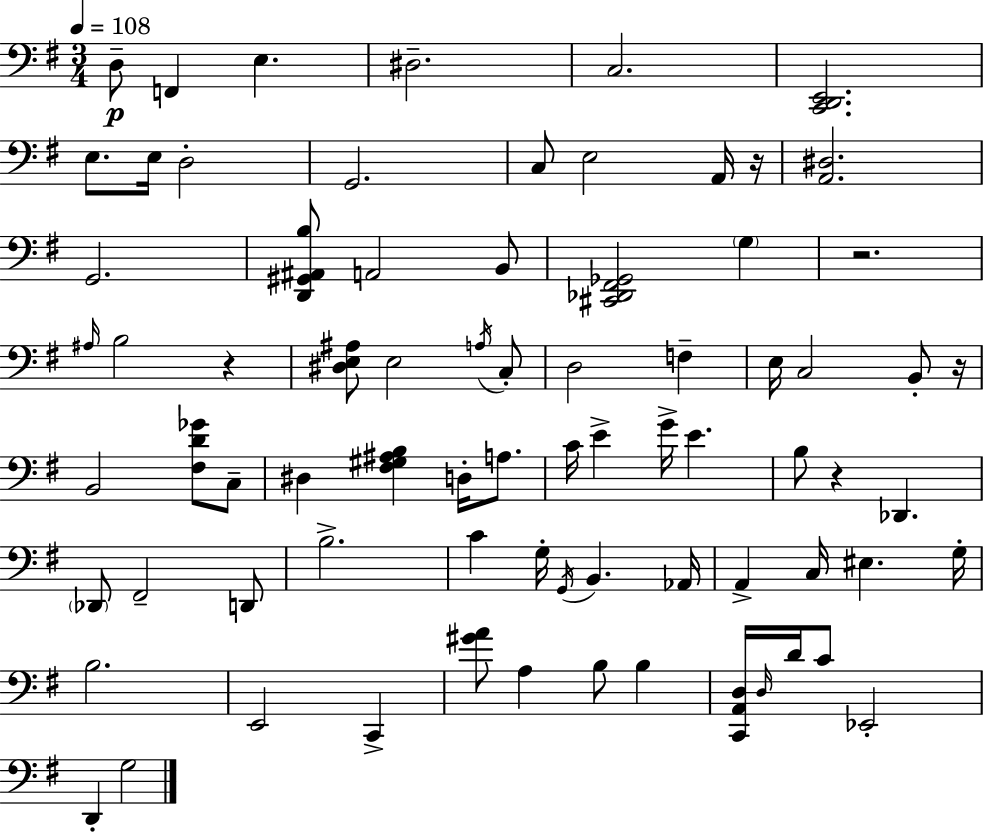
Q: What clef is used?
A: bass